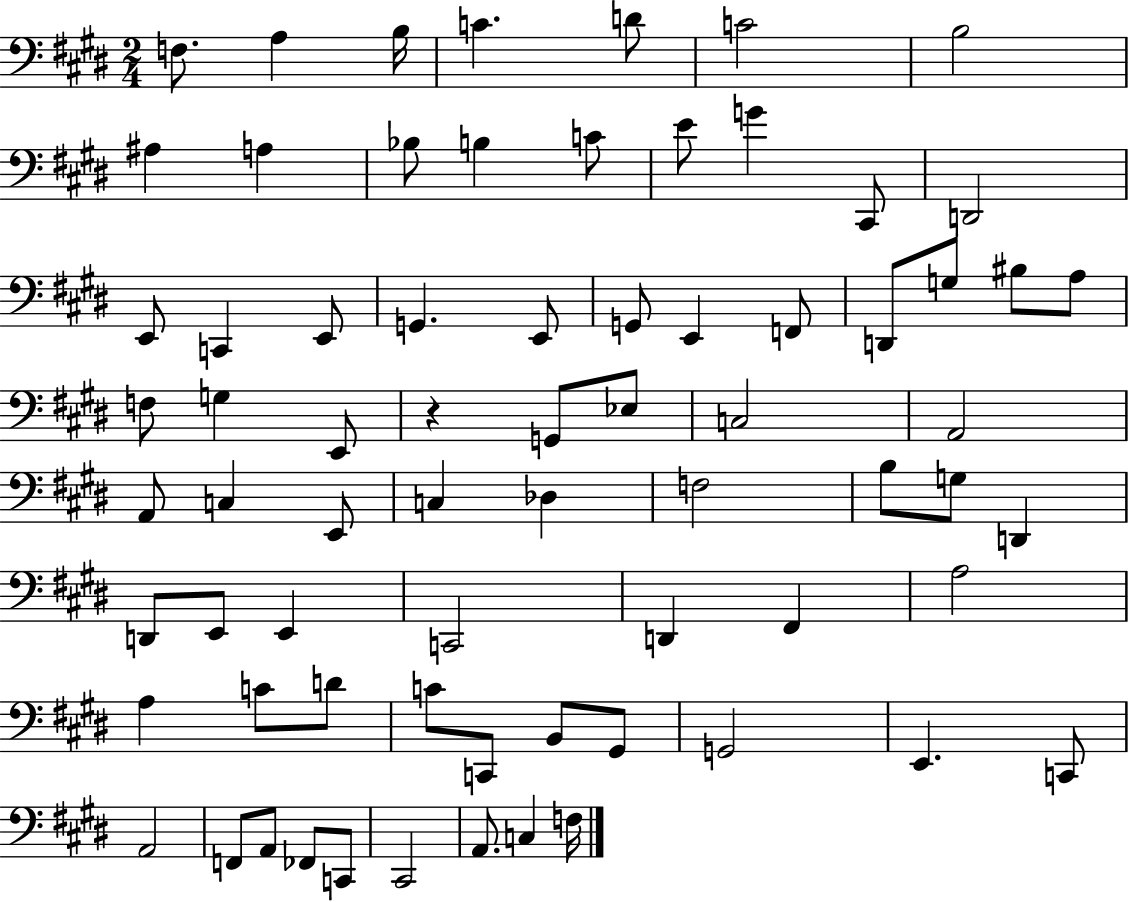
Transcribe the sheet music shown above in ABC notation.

X:1
T:
M:2/4
L:1/8
K:E clef=bass
=F,3/2 A,2 B,/2 | =C3 =D | =C4 | B,4 |
^A,2 =A,2 | _B, =B,2 =C | E =G2 C,, | =D,,4 |
E,, =C,,2 E,, | =G,,3 E,, | =G,, E,,2 =F,, | =D,, =G, ^B, A, |
=F, =G,2 E,, | z2 =G,, _E, | =C,4 | A,,4 |
A,, =C,2 E,, | =C,2 _D,2 | =F,4 | B, =G, =D,,2 |
=D,, E,, E,,2 | =C,,4 | =D,,2 F,,2 | A,4 |
A,2 =C =D | =C =C,, B,, G,, | =G,,4 | E,,3 =C,, |
A,,4 | =F,, A,, _F,, =C,, | C,,4 | A,,3/2 =C,2 =F,/2 |]